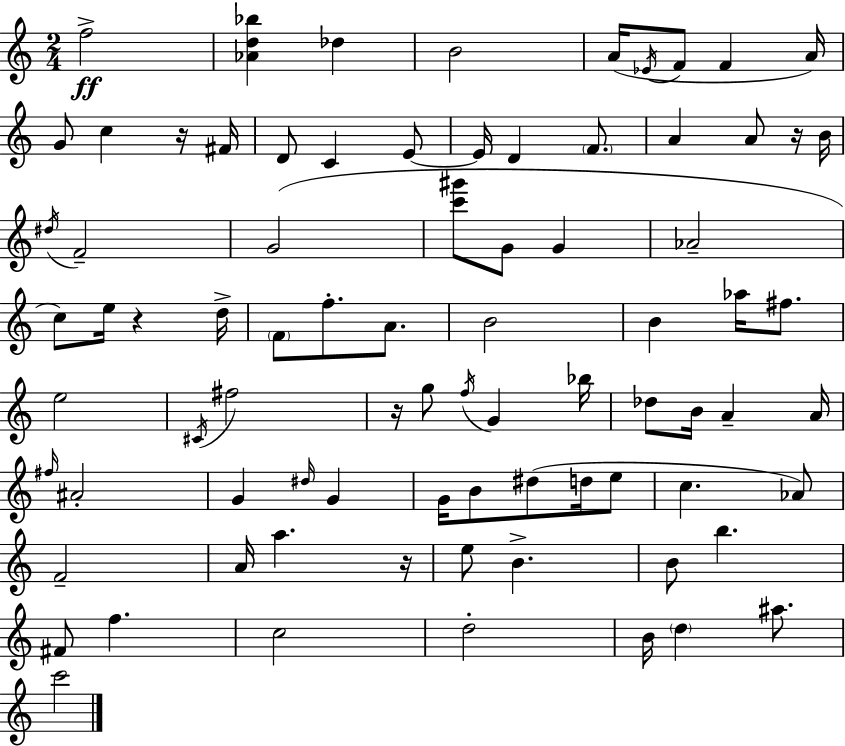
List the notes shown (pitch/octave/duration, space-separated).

F5/h [Ab4,D5,Bb5]/q Db5/q B4/h A4/s {Eb4/s} F4/e F4/q A4/s G4/e C5/q R/s F#4/s D4/e C4/q E4/e E4/s D4/q F4/e. A4/q A4/e R/s B4/s {D#5/s} F4/h G4/h [C6,G#6]/e G4/e G4/q Ab4/h C5/e E5/s R/q D5/s F4/e F5/e. A4/e. B4/h B4/q Ab5/s F#5/e. E5/h {C#4/s} F#5/h R/s G5/e {F5/s} G4/q Bb5/s Db5/e B4/s A4/q A4/s {F#5/s} A#4/h G4/q {D#5/s} G4/q G4/s B4/e D#5/e D5/s E5/e C5/q. Ab4/e F4/h A4/s A5/q. R/s E5/e B4/q. B4/e B5/q. F#4/e F5/q. C5/h D5/h B4/s D5/q A#5/e. C6/h